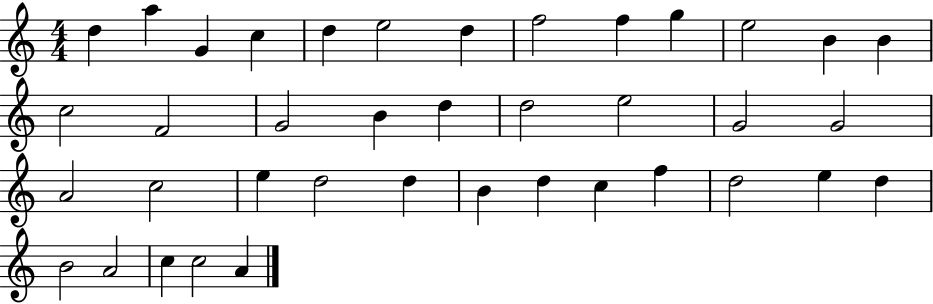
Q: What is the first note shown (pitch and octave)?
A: D5